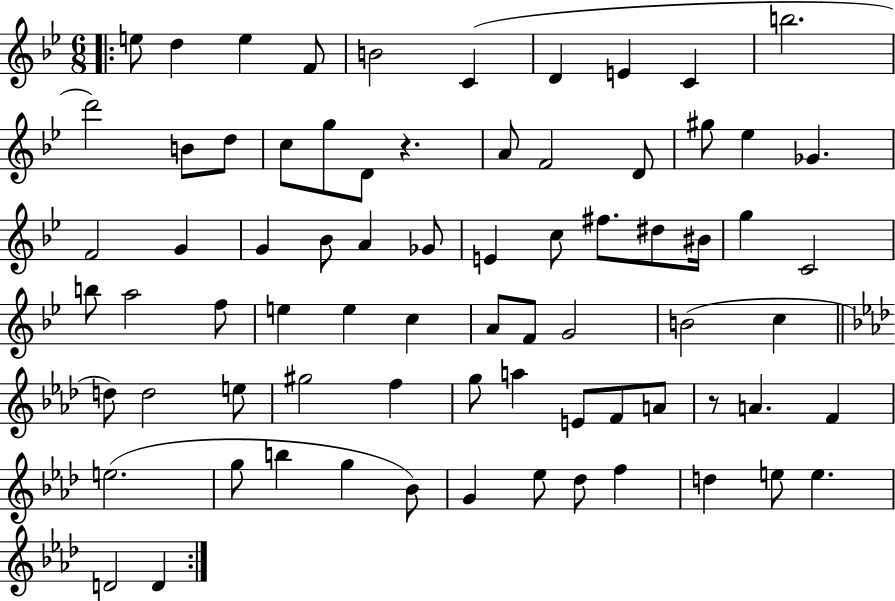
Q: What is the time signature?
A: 6/8